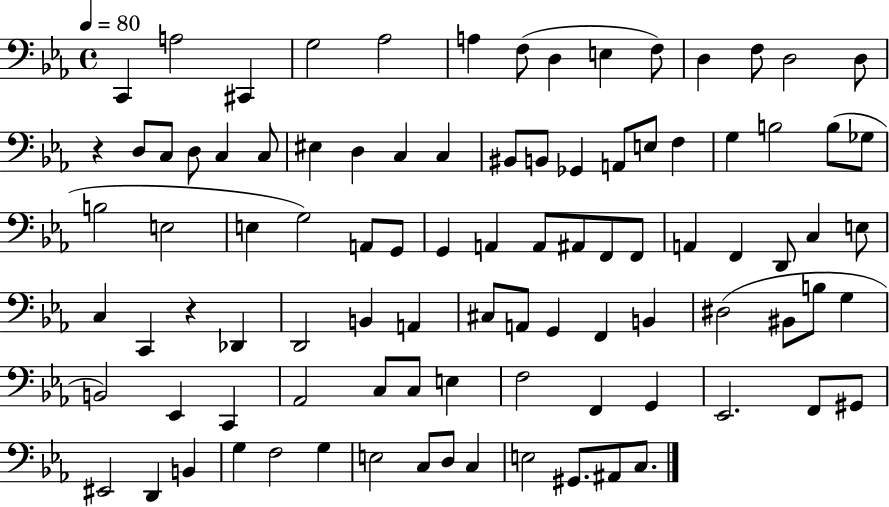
{
  \clef bass
  \time 4/4
  \defaultTimeSignature
  \key ees \major
  \tempo 4 = 80
  c,4 a2 cis,4 | g2 aes2 | a4 f8( d4 e4 f8) | d4 f8 d2 d8 | \break r4 d8 c8 d8 c4 c8 | eis4 d4 c4 c4 | bis,8 b,8 ges,4 a,8 e8 f4 | g4 b2 b8( ges8 | \break b2 e2 | e4 g2) a,8 g,8 | g,4 a,4 a,8 ais,8 f,8 f,8 | a,4 f,4 d,8 c4 e8 | \break c4 c,4 r4 des,4 | d,2 b,4 a,4 | cis8 a,8 g,4 f,4 b,4 | dis2( bis,8 b8 g4 | \break b,2) ees,4 c,4 | aes,2 c8 c8 e4 | f2 f,4 g,4 | ees,2. f,8 gis,8 | \break eis,2 d,4 b,4 | g4 f2 g4 | e2 c8 d8 c4 | e2 gis,8. ais,8 c8. | \break \bar "|."
}